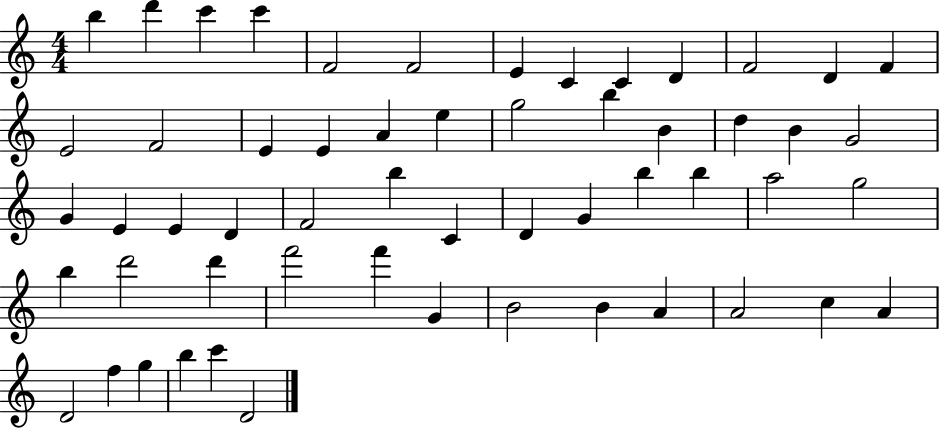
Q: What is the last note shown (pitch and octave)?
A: D4